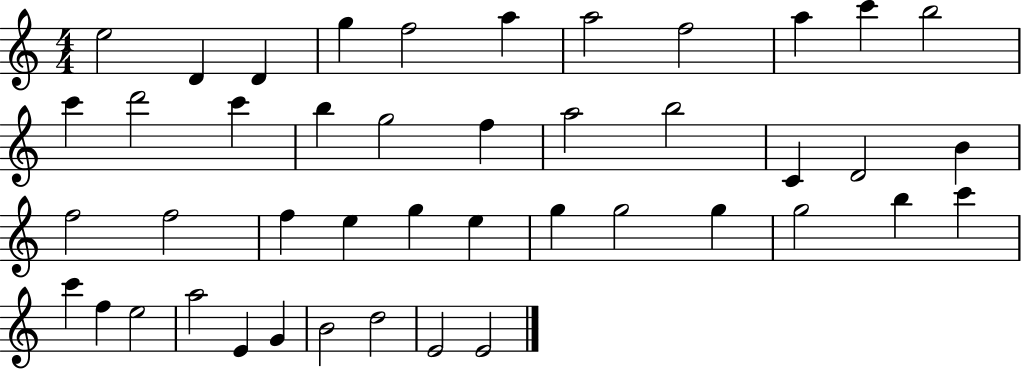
E5/h D4/q D4/q G5/q F5/h A5/q A5/h F5/h A5/q C6/q B5/h C6/q D6/h C6/q B5/q G5/h F5/q A5/h B5/h C4/q D4/h B4/q F5/h F5/h F5/q E5/q G5/q E5/q G5/q G5/h G5/q G5/h B5/q C6/q C6/q F5/q E5/h A5/h E4/q G4/q B4/h D5/h E4/h E4/h